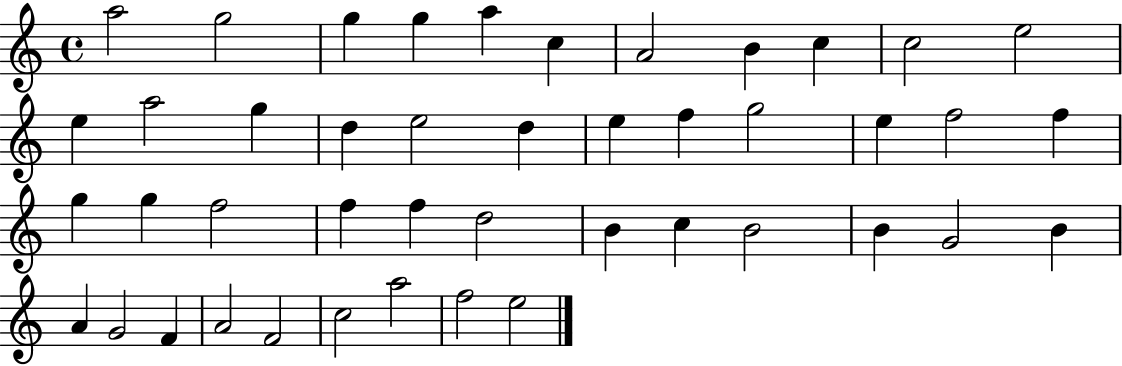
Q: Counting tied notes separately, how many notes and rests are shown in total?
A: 44